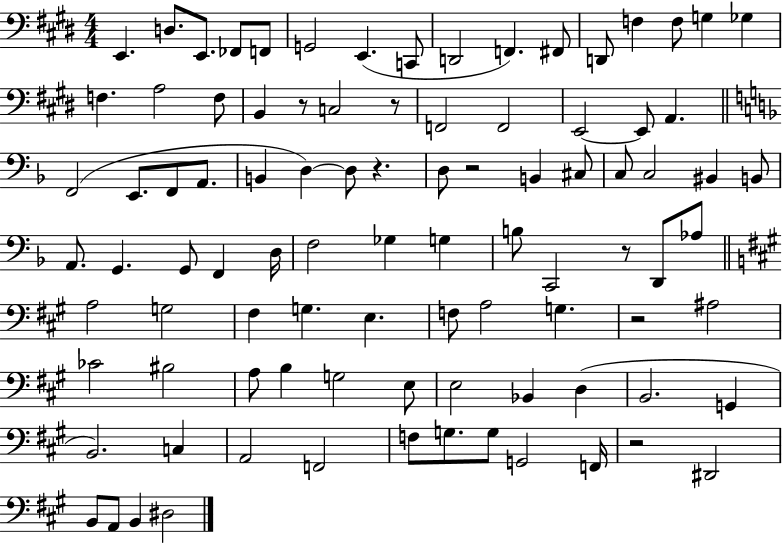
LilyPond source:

{
  \clef bass
  \numericTimeSignature
  \time 4/4
  \key e \major
  e,4. d8. e,8. fes,8 f,8 | g,2 e,4.( c,8 | d,2 f,4.) fis,8 | d,8 f4 f8 g4 ges4 | \break f4. a2 f8 | b,4 r8 c2 r8 | f,2 f,2 | e,2~ e,8 a,4. | \break \bar "||" \break \key d \minor f,2( e,8. f,8 a,8. | b,4 d4~) d8 r4. | d8 r2 b,4 cis8 | c8 c2 bis,4 b,8 | \break a,8. g,4. g,8 f,4 d16 | f2 ges4 g4 | b8 c,2 r8 d,8 aes8 | \bar "||" \break \key a \major a2 g2 | fis4 g4. e4. | f8 a2 g4. | r2 ais2 | \break ces'2 bis2 | a8 b4 g2 e8 | e2 bes,4 d4( | b,2. g,4 | \break b,2.) c4 | a,2 f,2 | f8 g8. g8 g,2 f,16 | r2 dis,2 | \break b,8 a,8 b,4 dis2 | \bar "|."
}